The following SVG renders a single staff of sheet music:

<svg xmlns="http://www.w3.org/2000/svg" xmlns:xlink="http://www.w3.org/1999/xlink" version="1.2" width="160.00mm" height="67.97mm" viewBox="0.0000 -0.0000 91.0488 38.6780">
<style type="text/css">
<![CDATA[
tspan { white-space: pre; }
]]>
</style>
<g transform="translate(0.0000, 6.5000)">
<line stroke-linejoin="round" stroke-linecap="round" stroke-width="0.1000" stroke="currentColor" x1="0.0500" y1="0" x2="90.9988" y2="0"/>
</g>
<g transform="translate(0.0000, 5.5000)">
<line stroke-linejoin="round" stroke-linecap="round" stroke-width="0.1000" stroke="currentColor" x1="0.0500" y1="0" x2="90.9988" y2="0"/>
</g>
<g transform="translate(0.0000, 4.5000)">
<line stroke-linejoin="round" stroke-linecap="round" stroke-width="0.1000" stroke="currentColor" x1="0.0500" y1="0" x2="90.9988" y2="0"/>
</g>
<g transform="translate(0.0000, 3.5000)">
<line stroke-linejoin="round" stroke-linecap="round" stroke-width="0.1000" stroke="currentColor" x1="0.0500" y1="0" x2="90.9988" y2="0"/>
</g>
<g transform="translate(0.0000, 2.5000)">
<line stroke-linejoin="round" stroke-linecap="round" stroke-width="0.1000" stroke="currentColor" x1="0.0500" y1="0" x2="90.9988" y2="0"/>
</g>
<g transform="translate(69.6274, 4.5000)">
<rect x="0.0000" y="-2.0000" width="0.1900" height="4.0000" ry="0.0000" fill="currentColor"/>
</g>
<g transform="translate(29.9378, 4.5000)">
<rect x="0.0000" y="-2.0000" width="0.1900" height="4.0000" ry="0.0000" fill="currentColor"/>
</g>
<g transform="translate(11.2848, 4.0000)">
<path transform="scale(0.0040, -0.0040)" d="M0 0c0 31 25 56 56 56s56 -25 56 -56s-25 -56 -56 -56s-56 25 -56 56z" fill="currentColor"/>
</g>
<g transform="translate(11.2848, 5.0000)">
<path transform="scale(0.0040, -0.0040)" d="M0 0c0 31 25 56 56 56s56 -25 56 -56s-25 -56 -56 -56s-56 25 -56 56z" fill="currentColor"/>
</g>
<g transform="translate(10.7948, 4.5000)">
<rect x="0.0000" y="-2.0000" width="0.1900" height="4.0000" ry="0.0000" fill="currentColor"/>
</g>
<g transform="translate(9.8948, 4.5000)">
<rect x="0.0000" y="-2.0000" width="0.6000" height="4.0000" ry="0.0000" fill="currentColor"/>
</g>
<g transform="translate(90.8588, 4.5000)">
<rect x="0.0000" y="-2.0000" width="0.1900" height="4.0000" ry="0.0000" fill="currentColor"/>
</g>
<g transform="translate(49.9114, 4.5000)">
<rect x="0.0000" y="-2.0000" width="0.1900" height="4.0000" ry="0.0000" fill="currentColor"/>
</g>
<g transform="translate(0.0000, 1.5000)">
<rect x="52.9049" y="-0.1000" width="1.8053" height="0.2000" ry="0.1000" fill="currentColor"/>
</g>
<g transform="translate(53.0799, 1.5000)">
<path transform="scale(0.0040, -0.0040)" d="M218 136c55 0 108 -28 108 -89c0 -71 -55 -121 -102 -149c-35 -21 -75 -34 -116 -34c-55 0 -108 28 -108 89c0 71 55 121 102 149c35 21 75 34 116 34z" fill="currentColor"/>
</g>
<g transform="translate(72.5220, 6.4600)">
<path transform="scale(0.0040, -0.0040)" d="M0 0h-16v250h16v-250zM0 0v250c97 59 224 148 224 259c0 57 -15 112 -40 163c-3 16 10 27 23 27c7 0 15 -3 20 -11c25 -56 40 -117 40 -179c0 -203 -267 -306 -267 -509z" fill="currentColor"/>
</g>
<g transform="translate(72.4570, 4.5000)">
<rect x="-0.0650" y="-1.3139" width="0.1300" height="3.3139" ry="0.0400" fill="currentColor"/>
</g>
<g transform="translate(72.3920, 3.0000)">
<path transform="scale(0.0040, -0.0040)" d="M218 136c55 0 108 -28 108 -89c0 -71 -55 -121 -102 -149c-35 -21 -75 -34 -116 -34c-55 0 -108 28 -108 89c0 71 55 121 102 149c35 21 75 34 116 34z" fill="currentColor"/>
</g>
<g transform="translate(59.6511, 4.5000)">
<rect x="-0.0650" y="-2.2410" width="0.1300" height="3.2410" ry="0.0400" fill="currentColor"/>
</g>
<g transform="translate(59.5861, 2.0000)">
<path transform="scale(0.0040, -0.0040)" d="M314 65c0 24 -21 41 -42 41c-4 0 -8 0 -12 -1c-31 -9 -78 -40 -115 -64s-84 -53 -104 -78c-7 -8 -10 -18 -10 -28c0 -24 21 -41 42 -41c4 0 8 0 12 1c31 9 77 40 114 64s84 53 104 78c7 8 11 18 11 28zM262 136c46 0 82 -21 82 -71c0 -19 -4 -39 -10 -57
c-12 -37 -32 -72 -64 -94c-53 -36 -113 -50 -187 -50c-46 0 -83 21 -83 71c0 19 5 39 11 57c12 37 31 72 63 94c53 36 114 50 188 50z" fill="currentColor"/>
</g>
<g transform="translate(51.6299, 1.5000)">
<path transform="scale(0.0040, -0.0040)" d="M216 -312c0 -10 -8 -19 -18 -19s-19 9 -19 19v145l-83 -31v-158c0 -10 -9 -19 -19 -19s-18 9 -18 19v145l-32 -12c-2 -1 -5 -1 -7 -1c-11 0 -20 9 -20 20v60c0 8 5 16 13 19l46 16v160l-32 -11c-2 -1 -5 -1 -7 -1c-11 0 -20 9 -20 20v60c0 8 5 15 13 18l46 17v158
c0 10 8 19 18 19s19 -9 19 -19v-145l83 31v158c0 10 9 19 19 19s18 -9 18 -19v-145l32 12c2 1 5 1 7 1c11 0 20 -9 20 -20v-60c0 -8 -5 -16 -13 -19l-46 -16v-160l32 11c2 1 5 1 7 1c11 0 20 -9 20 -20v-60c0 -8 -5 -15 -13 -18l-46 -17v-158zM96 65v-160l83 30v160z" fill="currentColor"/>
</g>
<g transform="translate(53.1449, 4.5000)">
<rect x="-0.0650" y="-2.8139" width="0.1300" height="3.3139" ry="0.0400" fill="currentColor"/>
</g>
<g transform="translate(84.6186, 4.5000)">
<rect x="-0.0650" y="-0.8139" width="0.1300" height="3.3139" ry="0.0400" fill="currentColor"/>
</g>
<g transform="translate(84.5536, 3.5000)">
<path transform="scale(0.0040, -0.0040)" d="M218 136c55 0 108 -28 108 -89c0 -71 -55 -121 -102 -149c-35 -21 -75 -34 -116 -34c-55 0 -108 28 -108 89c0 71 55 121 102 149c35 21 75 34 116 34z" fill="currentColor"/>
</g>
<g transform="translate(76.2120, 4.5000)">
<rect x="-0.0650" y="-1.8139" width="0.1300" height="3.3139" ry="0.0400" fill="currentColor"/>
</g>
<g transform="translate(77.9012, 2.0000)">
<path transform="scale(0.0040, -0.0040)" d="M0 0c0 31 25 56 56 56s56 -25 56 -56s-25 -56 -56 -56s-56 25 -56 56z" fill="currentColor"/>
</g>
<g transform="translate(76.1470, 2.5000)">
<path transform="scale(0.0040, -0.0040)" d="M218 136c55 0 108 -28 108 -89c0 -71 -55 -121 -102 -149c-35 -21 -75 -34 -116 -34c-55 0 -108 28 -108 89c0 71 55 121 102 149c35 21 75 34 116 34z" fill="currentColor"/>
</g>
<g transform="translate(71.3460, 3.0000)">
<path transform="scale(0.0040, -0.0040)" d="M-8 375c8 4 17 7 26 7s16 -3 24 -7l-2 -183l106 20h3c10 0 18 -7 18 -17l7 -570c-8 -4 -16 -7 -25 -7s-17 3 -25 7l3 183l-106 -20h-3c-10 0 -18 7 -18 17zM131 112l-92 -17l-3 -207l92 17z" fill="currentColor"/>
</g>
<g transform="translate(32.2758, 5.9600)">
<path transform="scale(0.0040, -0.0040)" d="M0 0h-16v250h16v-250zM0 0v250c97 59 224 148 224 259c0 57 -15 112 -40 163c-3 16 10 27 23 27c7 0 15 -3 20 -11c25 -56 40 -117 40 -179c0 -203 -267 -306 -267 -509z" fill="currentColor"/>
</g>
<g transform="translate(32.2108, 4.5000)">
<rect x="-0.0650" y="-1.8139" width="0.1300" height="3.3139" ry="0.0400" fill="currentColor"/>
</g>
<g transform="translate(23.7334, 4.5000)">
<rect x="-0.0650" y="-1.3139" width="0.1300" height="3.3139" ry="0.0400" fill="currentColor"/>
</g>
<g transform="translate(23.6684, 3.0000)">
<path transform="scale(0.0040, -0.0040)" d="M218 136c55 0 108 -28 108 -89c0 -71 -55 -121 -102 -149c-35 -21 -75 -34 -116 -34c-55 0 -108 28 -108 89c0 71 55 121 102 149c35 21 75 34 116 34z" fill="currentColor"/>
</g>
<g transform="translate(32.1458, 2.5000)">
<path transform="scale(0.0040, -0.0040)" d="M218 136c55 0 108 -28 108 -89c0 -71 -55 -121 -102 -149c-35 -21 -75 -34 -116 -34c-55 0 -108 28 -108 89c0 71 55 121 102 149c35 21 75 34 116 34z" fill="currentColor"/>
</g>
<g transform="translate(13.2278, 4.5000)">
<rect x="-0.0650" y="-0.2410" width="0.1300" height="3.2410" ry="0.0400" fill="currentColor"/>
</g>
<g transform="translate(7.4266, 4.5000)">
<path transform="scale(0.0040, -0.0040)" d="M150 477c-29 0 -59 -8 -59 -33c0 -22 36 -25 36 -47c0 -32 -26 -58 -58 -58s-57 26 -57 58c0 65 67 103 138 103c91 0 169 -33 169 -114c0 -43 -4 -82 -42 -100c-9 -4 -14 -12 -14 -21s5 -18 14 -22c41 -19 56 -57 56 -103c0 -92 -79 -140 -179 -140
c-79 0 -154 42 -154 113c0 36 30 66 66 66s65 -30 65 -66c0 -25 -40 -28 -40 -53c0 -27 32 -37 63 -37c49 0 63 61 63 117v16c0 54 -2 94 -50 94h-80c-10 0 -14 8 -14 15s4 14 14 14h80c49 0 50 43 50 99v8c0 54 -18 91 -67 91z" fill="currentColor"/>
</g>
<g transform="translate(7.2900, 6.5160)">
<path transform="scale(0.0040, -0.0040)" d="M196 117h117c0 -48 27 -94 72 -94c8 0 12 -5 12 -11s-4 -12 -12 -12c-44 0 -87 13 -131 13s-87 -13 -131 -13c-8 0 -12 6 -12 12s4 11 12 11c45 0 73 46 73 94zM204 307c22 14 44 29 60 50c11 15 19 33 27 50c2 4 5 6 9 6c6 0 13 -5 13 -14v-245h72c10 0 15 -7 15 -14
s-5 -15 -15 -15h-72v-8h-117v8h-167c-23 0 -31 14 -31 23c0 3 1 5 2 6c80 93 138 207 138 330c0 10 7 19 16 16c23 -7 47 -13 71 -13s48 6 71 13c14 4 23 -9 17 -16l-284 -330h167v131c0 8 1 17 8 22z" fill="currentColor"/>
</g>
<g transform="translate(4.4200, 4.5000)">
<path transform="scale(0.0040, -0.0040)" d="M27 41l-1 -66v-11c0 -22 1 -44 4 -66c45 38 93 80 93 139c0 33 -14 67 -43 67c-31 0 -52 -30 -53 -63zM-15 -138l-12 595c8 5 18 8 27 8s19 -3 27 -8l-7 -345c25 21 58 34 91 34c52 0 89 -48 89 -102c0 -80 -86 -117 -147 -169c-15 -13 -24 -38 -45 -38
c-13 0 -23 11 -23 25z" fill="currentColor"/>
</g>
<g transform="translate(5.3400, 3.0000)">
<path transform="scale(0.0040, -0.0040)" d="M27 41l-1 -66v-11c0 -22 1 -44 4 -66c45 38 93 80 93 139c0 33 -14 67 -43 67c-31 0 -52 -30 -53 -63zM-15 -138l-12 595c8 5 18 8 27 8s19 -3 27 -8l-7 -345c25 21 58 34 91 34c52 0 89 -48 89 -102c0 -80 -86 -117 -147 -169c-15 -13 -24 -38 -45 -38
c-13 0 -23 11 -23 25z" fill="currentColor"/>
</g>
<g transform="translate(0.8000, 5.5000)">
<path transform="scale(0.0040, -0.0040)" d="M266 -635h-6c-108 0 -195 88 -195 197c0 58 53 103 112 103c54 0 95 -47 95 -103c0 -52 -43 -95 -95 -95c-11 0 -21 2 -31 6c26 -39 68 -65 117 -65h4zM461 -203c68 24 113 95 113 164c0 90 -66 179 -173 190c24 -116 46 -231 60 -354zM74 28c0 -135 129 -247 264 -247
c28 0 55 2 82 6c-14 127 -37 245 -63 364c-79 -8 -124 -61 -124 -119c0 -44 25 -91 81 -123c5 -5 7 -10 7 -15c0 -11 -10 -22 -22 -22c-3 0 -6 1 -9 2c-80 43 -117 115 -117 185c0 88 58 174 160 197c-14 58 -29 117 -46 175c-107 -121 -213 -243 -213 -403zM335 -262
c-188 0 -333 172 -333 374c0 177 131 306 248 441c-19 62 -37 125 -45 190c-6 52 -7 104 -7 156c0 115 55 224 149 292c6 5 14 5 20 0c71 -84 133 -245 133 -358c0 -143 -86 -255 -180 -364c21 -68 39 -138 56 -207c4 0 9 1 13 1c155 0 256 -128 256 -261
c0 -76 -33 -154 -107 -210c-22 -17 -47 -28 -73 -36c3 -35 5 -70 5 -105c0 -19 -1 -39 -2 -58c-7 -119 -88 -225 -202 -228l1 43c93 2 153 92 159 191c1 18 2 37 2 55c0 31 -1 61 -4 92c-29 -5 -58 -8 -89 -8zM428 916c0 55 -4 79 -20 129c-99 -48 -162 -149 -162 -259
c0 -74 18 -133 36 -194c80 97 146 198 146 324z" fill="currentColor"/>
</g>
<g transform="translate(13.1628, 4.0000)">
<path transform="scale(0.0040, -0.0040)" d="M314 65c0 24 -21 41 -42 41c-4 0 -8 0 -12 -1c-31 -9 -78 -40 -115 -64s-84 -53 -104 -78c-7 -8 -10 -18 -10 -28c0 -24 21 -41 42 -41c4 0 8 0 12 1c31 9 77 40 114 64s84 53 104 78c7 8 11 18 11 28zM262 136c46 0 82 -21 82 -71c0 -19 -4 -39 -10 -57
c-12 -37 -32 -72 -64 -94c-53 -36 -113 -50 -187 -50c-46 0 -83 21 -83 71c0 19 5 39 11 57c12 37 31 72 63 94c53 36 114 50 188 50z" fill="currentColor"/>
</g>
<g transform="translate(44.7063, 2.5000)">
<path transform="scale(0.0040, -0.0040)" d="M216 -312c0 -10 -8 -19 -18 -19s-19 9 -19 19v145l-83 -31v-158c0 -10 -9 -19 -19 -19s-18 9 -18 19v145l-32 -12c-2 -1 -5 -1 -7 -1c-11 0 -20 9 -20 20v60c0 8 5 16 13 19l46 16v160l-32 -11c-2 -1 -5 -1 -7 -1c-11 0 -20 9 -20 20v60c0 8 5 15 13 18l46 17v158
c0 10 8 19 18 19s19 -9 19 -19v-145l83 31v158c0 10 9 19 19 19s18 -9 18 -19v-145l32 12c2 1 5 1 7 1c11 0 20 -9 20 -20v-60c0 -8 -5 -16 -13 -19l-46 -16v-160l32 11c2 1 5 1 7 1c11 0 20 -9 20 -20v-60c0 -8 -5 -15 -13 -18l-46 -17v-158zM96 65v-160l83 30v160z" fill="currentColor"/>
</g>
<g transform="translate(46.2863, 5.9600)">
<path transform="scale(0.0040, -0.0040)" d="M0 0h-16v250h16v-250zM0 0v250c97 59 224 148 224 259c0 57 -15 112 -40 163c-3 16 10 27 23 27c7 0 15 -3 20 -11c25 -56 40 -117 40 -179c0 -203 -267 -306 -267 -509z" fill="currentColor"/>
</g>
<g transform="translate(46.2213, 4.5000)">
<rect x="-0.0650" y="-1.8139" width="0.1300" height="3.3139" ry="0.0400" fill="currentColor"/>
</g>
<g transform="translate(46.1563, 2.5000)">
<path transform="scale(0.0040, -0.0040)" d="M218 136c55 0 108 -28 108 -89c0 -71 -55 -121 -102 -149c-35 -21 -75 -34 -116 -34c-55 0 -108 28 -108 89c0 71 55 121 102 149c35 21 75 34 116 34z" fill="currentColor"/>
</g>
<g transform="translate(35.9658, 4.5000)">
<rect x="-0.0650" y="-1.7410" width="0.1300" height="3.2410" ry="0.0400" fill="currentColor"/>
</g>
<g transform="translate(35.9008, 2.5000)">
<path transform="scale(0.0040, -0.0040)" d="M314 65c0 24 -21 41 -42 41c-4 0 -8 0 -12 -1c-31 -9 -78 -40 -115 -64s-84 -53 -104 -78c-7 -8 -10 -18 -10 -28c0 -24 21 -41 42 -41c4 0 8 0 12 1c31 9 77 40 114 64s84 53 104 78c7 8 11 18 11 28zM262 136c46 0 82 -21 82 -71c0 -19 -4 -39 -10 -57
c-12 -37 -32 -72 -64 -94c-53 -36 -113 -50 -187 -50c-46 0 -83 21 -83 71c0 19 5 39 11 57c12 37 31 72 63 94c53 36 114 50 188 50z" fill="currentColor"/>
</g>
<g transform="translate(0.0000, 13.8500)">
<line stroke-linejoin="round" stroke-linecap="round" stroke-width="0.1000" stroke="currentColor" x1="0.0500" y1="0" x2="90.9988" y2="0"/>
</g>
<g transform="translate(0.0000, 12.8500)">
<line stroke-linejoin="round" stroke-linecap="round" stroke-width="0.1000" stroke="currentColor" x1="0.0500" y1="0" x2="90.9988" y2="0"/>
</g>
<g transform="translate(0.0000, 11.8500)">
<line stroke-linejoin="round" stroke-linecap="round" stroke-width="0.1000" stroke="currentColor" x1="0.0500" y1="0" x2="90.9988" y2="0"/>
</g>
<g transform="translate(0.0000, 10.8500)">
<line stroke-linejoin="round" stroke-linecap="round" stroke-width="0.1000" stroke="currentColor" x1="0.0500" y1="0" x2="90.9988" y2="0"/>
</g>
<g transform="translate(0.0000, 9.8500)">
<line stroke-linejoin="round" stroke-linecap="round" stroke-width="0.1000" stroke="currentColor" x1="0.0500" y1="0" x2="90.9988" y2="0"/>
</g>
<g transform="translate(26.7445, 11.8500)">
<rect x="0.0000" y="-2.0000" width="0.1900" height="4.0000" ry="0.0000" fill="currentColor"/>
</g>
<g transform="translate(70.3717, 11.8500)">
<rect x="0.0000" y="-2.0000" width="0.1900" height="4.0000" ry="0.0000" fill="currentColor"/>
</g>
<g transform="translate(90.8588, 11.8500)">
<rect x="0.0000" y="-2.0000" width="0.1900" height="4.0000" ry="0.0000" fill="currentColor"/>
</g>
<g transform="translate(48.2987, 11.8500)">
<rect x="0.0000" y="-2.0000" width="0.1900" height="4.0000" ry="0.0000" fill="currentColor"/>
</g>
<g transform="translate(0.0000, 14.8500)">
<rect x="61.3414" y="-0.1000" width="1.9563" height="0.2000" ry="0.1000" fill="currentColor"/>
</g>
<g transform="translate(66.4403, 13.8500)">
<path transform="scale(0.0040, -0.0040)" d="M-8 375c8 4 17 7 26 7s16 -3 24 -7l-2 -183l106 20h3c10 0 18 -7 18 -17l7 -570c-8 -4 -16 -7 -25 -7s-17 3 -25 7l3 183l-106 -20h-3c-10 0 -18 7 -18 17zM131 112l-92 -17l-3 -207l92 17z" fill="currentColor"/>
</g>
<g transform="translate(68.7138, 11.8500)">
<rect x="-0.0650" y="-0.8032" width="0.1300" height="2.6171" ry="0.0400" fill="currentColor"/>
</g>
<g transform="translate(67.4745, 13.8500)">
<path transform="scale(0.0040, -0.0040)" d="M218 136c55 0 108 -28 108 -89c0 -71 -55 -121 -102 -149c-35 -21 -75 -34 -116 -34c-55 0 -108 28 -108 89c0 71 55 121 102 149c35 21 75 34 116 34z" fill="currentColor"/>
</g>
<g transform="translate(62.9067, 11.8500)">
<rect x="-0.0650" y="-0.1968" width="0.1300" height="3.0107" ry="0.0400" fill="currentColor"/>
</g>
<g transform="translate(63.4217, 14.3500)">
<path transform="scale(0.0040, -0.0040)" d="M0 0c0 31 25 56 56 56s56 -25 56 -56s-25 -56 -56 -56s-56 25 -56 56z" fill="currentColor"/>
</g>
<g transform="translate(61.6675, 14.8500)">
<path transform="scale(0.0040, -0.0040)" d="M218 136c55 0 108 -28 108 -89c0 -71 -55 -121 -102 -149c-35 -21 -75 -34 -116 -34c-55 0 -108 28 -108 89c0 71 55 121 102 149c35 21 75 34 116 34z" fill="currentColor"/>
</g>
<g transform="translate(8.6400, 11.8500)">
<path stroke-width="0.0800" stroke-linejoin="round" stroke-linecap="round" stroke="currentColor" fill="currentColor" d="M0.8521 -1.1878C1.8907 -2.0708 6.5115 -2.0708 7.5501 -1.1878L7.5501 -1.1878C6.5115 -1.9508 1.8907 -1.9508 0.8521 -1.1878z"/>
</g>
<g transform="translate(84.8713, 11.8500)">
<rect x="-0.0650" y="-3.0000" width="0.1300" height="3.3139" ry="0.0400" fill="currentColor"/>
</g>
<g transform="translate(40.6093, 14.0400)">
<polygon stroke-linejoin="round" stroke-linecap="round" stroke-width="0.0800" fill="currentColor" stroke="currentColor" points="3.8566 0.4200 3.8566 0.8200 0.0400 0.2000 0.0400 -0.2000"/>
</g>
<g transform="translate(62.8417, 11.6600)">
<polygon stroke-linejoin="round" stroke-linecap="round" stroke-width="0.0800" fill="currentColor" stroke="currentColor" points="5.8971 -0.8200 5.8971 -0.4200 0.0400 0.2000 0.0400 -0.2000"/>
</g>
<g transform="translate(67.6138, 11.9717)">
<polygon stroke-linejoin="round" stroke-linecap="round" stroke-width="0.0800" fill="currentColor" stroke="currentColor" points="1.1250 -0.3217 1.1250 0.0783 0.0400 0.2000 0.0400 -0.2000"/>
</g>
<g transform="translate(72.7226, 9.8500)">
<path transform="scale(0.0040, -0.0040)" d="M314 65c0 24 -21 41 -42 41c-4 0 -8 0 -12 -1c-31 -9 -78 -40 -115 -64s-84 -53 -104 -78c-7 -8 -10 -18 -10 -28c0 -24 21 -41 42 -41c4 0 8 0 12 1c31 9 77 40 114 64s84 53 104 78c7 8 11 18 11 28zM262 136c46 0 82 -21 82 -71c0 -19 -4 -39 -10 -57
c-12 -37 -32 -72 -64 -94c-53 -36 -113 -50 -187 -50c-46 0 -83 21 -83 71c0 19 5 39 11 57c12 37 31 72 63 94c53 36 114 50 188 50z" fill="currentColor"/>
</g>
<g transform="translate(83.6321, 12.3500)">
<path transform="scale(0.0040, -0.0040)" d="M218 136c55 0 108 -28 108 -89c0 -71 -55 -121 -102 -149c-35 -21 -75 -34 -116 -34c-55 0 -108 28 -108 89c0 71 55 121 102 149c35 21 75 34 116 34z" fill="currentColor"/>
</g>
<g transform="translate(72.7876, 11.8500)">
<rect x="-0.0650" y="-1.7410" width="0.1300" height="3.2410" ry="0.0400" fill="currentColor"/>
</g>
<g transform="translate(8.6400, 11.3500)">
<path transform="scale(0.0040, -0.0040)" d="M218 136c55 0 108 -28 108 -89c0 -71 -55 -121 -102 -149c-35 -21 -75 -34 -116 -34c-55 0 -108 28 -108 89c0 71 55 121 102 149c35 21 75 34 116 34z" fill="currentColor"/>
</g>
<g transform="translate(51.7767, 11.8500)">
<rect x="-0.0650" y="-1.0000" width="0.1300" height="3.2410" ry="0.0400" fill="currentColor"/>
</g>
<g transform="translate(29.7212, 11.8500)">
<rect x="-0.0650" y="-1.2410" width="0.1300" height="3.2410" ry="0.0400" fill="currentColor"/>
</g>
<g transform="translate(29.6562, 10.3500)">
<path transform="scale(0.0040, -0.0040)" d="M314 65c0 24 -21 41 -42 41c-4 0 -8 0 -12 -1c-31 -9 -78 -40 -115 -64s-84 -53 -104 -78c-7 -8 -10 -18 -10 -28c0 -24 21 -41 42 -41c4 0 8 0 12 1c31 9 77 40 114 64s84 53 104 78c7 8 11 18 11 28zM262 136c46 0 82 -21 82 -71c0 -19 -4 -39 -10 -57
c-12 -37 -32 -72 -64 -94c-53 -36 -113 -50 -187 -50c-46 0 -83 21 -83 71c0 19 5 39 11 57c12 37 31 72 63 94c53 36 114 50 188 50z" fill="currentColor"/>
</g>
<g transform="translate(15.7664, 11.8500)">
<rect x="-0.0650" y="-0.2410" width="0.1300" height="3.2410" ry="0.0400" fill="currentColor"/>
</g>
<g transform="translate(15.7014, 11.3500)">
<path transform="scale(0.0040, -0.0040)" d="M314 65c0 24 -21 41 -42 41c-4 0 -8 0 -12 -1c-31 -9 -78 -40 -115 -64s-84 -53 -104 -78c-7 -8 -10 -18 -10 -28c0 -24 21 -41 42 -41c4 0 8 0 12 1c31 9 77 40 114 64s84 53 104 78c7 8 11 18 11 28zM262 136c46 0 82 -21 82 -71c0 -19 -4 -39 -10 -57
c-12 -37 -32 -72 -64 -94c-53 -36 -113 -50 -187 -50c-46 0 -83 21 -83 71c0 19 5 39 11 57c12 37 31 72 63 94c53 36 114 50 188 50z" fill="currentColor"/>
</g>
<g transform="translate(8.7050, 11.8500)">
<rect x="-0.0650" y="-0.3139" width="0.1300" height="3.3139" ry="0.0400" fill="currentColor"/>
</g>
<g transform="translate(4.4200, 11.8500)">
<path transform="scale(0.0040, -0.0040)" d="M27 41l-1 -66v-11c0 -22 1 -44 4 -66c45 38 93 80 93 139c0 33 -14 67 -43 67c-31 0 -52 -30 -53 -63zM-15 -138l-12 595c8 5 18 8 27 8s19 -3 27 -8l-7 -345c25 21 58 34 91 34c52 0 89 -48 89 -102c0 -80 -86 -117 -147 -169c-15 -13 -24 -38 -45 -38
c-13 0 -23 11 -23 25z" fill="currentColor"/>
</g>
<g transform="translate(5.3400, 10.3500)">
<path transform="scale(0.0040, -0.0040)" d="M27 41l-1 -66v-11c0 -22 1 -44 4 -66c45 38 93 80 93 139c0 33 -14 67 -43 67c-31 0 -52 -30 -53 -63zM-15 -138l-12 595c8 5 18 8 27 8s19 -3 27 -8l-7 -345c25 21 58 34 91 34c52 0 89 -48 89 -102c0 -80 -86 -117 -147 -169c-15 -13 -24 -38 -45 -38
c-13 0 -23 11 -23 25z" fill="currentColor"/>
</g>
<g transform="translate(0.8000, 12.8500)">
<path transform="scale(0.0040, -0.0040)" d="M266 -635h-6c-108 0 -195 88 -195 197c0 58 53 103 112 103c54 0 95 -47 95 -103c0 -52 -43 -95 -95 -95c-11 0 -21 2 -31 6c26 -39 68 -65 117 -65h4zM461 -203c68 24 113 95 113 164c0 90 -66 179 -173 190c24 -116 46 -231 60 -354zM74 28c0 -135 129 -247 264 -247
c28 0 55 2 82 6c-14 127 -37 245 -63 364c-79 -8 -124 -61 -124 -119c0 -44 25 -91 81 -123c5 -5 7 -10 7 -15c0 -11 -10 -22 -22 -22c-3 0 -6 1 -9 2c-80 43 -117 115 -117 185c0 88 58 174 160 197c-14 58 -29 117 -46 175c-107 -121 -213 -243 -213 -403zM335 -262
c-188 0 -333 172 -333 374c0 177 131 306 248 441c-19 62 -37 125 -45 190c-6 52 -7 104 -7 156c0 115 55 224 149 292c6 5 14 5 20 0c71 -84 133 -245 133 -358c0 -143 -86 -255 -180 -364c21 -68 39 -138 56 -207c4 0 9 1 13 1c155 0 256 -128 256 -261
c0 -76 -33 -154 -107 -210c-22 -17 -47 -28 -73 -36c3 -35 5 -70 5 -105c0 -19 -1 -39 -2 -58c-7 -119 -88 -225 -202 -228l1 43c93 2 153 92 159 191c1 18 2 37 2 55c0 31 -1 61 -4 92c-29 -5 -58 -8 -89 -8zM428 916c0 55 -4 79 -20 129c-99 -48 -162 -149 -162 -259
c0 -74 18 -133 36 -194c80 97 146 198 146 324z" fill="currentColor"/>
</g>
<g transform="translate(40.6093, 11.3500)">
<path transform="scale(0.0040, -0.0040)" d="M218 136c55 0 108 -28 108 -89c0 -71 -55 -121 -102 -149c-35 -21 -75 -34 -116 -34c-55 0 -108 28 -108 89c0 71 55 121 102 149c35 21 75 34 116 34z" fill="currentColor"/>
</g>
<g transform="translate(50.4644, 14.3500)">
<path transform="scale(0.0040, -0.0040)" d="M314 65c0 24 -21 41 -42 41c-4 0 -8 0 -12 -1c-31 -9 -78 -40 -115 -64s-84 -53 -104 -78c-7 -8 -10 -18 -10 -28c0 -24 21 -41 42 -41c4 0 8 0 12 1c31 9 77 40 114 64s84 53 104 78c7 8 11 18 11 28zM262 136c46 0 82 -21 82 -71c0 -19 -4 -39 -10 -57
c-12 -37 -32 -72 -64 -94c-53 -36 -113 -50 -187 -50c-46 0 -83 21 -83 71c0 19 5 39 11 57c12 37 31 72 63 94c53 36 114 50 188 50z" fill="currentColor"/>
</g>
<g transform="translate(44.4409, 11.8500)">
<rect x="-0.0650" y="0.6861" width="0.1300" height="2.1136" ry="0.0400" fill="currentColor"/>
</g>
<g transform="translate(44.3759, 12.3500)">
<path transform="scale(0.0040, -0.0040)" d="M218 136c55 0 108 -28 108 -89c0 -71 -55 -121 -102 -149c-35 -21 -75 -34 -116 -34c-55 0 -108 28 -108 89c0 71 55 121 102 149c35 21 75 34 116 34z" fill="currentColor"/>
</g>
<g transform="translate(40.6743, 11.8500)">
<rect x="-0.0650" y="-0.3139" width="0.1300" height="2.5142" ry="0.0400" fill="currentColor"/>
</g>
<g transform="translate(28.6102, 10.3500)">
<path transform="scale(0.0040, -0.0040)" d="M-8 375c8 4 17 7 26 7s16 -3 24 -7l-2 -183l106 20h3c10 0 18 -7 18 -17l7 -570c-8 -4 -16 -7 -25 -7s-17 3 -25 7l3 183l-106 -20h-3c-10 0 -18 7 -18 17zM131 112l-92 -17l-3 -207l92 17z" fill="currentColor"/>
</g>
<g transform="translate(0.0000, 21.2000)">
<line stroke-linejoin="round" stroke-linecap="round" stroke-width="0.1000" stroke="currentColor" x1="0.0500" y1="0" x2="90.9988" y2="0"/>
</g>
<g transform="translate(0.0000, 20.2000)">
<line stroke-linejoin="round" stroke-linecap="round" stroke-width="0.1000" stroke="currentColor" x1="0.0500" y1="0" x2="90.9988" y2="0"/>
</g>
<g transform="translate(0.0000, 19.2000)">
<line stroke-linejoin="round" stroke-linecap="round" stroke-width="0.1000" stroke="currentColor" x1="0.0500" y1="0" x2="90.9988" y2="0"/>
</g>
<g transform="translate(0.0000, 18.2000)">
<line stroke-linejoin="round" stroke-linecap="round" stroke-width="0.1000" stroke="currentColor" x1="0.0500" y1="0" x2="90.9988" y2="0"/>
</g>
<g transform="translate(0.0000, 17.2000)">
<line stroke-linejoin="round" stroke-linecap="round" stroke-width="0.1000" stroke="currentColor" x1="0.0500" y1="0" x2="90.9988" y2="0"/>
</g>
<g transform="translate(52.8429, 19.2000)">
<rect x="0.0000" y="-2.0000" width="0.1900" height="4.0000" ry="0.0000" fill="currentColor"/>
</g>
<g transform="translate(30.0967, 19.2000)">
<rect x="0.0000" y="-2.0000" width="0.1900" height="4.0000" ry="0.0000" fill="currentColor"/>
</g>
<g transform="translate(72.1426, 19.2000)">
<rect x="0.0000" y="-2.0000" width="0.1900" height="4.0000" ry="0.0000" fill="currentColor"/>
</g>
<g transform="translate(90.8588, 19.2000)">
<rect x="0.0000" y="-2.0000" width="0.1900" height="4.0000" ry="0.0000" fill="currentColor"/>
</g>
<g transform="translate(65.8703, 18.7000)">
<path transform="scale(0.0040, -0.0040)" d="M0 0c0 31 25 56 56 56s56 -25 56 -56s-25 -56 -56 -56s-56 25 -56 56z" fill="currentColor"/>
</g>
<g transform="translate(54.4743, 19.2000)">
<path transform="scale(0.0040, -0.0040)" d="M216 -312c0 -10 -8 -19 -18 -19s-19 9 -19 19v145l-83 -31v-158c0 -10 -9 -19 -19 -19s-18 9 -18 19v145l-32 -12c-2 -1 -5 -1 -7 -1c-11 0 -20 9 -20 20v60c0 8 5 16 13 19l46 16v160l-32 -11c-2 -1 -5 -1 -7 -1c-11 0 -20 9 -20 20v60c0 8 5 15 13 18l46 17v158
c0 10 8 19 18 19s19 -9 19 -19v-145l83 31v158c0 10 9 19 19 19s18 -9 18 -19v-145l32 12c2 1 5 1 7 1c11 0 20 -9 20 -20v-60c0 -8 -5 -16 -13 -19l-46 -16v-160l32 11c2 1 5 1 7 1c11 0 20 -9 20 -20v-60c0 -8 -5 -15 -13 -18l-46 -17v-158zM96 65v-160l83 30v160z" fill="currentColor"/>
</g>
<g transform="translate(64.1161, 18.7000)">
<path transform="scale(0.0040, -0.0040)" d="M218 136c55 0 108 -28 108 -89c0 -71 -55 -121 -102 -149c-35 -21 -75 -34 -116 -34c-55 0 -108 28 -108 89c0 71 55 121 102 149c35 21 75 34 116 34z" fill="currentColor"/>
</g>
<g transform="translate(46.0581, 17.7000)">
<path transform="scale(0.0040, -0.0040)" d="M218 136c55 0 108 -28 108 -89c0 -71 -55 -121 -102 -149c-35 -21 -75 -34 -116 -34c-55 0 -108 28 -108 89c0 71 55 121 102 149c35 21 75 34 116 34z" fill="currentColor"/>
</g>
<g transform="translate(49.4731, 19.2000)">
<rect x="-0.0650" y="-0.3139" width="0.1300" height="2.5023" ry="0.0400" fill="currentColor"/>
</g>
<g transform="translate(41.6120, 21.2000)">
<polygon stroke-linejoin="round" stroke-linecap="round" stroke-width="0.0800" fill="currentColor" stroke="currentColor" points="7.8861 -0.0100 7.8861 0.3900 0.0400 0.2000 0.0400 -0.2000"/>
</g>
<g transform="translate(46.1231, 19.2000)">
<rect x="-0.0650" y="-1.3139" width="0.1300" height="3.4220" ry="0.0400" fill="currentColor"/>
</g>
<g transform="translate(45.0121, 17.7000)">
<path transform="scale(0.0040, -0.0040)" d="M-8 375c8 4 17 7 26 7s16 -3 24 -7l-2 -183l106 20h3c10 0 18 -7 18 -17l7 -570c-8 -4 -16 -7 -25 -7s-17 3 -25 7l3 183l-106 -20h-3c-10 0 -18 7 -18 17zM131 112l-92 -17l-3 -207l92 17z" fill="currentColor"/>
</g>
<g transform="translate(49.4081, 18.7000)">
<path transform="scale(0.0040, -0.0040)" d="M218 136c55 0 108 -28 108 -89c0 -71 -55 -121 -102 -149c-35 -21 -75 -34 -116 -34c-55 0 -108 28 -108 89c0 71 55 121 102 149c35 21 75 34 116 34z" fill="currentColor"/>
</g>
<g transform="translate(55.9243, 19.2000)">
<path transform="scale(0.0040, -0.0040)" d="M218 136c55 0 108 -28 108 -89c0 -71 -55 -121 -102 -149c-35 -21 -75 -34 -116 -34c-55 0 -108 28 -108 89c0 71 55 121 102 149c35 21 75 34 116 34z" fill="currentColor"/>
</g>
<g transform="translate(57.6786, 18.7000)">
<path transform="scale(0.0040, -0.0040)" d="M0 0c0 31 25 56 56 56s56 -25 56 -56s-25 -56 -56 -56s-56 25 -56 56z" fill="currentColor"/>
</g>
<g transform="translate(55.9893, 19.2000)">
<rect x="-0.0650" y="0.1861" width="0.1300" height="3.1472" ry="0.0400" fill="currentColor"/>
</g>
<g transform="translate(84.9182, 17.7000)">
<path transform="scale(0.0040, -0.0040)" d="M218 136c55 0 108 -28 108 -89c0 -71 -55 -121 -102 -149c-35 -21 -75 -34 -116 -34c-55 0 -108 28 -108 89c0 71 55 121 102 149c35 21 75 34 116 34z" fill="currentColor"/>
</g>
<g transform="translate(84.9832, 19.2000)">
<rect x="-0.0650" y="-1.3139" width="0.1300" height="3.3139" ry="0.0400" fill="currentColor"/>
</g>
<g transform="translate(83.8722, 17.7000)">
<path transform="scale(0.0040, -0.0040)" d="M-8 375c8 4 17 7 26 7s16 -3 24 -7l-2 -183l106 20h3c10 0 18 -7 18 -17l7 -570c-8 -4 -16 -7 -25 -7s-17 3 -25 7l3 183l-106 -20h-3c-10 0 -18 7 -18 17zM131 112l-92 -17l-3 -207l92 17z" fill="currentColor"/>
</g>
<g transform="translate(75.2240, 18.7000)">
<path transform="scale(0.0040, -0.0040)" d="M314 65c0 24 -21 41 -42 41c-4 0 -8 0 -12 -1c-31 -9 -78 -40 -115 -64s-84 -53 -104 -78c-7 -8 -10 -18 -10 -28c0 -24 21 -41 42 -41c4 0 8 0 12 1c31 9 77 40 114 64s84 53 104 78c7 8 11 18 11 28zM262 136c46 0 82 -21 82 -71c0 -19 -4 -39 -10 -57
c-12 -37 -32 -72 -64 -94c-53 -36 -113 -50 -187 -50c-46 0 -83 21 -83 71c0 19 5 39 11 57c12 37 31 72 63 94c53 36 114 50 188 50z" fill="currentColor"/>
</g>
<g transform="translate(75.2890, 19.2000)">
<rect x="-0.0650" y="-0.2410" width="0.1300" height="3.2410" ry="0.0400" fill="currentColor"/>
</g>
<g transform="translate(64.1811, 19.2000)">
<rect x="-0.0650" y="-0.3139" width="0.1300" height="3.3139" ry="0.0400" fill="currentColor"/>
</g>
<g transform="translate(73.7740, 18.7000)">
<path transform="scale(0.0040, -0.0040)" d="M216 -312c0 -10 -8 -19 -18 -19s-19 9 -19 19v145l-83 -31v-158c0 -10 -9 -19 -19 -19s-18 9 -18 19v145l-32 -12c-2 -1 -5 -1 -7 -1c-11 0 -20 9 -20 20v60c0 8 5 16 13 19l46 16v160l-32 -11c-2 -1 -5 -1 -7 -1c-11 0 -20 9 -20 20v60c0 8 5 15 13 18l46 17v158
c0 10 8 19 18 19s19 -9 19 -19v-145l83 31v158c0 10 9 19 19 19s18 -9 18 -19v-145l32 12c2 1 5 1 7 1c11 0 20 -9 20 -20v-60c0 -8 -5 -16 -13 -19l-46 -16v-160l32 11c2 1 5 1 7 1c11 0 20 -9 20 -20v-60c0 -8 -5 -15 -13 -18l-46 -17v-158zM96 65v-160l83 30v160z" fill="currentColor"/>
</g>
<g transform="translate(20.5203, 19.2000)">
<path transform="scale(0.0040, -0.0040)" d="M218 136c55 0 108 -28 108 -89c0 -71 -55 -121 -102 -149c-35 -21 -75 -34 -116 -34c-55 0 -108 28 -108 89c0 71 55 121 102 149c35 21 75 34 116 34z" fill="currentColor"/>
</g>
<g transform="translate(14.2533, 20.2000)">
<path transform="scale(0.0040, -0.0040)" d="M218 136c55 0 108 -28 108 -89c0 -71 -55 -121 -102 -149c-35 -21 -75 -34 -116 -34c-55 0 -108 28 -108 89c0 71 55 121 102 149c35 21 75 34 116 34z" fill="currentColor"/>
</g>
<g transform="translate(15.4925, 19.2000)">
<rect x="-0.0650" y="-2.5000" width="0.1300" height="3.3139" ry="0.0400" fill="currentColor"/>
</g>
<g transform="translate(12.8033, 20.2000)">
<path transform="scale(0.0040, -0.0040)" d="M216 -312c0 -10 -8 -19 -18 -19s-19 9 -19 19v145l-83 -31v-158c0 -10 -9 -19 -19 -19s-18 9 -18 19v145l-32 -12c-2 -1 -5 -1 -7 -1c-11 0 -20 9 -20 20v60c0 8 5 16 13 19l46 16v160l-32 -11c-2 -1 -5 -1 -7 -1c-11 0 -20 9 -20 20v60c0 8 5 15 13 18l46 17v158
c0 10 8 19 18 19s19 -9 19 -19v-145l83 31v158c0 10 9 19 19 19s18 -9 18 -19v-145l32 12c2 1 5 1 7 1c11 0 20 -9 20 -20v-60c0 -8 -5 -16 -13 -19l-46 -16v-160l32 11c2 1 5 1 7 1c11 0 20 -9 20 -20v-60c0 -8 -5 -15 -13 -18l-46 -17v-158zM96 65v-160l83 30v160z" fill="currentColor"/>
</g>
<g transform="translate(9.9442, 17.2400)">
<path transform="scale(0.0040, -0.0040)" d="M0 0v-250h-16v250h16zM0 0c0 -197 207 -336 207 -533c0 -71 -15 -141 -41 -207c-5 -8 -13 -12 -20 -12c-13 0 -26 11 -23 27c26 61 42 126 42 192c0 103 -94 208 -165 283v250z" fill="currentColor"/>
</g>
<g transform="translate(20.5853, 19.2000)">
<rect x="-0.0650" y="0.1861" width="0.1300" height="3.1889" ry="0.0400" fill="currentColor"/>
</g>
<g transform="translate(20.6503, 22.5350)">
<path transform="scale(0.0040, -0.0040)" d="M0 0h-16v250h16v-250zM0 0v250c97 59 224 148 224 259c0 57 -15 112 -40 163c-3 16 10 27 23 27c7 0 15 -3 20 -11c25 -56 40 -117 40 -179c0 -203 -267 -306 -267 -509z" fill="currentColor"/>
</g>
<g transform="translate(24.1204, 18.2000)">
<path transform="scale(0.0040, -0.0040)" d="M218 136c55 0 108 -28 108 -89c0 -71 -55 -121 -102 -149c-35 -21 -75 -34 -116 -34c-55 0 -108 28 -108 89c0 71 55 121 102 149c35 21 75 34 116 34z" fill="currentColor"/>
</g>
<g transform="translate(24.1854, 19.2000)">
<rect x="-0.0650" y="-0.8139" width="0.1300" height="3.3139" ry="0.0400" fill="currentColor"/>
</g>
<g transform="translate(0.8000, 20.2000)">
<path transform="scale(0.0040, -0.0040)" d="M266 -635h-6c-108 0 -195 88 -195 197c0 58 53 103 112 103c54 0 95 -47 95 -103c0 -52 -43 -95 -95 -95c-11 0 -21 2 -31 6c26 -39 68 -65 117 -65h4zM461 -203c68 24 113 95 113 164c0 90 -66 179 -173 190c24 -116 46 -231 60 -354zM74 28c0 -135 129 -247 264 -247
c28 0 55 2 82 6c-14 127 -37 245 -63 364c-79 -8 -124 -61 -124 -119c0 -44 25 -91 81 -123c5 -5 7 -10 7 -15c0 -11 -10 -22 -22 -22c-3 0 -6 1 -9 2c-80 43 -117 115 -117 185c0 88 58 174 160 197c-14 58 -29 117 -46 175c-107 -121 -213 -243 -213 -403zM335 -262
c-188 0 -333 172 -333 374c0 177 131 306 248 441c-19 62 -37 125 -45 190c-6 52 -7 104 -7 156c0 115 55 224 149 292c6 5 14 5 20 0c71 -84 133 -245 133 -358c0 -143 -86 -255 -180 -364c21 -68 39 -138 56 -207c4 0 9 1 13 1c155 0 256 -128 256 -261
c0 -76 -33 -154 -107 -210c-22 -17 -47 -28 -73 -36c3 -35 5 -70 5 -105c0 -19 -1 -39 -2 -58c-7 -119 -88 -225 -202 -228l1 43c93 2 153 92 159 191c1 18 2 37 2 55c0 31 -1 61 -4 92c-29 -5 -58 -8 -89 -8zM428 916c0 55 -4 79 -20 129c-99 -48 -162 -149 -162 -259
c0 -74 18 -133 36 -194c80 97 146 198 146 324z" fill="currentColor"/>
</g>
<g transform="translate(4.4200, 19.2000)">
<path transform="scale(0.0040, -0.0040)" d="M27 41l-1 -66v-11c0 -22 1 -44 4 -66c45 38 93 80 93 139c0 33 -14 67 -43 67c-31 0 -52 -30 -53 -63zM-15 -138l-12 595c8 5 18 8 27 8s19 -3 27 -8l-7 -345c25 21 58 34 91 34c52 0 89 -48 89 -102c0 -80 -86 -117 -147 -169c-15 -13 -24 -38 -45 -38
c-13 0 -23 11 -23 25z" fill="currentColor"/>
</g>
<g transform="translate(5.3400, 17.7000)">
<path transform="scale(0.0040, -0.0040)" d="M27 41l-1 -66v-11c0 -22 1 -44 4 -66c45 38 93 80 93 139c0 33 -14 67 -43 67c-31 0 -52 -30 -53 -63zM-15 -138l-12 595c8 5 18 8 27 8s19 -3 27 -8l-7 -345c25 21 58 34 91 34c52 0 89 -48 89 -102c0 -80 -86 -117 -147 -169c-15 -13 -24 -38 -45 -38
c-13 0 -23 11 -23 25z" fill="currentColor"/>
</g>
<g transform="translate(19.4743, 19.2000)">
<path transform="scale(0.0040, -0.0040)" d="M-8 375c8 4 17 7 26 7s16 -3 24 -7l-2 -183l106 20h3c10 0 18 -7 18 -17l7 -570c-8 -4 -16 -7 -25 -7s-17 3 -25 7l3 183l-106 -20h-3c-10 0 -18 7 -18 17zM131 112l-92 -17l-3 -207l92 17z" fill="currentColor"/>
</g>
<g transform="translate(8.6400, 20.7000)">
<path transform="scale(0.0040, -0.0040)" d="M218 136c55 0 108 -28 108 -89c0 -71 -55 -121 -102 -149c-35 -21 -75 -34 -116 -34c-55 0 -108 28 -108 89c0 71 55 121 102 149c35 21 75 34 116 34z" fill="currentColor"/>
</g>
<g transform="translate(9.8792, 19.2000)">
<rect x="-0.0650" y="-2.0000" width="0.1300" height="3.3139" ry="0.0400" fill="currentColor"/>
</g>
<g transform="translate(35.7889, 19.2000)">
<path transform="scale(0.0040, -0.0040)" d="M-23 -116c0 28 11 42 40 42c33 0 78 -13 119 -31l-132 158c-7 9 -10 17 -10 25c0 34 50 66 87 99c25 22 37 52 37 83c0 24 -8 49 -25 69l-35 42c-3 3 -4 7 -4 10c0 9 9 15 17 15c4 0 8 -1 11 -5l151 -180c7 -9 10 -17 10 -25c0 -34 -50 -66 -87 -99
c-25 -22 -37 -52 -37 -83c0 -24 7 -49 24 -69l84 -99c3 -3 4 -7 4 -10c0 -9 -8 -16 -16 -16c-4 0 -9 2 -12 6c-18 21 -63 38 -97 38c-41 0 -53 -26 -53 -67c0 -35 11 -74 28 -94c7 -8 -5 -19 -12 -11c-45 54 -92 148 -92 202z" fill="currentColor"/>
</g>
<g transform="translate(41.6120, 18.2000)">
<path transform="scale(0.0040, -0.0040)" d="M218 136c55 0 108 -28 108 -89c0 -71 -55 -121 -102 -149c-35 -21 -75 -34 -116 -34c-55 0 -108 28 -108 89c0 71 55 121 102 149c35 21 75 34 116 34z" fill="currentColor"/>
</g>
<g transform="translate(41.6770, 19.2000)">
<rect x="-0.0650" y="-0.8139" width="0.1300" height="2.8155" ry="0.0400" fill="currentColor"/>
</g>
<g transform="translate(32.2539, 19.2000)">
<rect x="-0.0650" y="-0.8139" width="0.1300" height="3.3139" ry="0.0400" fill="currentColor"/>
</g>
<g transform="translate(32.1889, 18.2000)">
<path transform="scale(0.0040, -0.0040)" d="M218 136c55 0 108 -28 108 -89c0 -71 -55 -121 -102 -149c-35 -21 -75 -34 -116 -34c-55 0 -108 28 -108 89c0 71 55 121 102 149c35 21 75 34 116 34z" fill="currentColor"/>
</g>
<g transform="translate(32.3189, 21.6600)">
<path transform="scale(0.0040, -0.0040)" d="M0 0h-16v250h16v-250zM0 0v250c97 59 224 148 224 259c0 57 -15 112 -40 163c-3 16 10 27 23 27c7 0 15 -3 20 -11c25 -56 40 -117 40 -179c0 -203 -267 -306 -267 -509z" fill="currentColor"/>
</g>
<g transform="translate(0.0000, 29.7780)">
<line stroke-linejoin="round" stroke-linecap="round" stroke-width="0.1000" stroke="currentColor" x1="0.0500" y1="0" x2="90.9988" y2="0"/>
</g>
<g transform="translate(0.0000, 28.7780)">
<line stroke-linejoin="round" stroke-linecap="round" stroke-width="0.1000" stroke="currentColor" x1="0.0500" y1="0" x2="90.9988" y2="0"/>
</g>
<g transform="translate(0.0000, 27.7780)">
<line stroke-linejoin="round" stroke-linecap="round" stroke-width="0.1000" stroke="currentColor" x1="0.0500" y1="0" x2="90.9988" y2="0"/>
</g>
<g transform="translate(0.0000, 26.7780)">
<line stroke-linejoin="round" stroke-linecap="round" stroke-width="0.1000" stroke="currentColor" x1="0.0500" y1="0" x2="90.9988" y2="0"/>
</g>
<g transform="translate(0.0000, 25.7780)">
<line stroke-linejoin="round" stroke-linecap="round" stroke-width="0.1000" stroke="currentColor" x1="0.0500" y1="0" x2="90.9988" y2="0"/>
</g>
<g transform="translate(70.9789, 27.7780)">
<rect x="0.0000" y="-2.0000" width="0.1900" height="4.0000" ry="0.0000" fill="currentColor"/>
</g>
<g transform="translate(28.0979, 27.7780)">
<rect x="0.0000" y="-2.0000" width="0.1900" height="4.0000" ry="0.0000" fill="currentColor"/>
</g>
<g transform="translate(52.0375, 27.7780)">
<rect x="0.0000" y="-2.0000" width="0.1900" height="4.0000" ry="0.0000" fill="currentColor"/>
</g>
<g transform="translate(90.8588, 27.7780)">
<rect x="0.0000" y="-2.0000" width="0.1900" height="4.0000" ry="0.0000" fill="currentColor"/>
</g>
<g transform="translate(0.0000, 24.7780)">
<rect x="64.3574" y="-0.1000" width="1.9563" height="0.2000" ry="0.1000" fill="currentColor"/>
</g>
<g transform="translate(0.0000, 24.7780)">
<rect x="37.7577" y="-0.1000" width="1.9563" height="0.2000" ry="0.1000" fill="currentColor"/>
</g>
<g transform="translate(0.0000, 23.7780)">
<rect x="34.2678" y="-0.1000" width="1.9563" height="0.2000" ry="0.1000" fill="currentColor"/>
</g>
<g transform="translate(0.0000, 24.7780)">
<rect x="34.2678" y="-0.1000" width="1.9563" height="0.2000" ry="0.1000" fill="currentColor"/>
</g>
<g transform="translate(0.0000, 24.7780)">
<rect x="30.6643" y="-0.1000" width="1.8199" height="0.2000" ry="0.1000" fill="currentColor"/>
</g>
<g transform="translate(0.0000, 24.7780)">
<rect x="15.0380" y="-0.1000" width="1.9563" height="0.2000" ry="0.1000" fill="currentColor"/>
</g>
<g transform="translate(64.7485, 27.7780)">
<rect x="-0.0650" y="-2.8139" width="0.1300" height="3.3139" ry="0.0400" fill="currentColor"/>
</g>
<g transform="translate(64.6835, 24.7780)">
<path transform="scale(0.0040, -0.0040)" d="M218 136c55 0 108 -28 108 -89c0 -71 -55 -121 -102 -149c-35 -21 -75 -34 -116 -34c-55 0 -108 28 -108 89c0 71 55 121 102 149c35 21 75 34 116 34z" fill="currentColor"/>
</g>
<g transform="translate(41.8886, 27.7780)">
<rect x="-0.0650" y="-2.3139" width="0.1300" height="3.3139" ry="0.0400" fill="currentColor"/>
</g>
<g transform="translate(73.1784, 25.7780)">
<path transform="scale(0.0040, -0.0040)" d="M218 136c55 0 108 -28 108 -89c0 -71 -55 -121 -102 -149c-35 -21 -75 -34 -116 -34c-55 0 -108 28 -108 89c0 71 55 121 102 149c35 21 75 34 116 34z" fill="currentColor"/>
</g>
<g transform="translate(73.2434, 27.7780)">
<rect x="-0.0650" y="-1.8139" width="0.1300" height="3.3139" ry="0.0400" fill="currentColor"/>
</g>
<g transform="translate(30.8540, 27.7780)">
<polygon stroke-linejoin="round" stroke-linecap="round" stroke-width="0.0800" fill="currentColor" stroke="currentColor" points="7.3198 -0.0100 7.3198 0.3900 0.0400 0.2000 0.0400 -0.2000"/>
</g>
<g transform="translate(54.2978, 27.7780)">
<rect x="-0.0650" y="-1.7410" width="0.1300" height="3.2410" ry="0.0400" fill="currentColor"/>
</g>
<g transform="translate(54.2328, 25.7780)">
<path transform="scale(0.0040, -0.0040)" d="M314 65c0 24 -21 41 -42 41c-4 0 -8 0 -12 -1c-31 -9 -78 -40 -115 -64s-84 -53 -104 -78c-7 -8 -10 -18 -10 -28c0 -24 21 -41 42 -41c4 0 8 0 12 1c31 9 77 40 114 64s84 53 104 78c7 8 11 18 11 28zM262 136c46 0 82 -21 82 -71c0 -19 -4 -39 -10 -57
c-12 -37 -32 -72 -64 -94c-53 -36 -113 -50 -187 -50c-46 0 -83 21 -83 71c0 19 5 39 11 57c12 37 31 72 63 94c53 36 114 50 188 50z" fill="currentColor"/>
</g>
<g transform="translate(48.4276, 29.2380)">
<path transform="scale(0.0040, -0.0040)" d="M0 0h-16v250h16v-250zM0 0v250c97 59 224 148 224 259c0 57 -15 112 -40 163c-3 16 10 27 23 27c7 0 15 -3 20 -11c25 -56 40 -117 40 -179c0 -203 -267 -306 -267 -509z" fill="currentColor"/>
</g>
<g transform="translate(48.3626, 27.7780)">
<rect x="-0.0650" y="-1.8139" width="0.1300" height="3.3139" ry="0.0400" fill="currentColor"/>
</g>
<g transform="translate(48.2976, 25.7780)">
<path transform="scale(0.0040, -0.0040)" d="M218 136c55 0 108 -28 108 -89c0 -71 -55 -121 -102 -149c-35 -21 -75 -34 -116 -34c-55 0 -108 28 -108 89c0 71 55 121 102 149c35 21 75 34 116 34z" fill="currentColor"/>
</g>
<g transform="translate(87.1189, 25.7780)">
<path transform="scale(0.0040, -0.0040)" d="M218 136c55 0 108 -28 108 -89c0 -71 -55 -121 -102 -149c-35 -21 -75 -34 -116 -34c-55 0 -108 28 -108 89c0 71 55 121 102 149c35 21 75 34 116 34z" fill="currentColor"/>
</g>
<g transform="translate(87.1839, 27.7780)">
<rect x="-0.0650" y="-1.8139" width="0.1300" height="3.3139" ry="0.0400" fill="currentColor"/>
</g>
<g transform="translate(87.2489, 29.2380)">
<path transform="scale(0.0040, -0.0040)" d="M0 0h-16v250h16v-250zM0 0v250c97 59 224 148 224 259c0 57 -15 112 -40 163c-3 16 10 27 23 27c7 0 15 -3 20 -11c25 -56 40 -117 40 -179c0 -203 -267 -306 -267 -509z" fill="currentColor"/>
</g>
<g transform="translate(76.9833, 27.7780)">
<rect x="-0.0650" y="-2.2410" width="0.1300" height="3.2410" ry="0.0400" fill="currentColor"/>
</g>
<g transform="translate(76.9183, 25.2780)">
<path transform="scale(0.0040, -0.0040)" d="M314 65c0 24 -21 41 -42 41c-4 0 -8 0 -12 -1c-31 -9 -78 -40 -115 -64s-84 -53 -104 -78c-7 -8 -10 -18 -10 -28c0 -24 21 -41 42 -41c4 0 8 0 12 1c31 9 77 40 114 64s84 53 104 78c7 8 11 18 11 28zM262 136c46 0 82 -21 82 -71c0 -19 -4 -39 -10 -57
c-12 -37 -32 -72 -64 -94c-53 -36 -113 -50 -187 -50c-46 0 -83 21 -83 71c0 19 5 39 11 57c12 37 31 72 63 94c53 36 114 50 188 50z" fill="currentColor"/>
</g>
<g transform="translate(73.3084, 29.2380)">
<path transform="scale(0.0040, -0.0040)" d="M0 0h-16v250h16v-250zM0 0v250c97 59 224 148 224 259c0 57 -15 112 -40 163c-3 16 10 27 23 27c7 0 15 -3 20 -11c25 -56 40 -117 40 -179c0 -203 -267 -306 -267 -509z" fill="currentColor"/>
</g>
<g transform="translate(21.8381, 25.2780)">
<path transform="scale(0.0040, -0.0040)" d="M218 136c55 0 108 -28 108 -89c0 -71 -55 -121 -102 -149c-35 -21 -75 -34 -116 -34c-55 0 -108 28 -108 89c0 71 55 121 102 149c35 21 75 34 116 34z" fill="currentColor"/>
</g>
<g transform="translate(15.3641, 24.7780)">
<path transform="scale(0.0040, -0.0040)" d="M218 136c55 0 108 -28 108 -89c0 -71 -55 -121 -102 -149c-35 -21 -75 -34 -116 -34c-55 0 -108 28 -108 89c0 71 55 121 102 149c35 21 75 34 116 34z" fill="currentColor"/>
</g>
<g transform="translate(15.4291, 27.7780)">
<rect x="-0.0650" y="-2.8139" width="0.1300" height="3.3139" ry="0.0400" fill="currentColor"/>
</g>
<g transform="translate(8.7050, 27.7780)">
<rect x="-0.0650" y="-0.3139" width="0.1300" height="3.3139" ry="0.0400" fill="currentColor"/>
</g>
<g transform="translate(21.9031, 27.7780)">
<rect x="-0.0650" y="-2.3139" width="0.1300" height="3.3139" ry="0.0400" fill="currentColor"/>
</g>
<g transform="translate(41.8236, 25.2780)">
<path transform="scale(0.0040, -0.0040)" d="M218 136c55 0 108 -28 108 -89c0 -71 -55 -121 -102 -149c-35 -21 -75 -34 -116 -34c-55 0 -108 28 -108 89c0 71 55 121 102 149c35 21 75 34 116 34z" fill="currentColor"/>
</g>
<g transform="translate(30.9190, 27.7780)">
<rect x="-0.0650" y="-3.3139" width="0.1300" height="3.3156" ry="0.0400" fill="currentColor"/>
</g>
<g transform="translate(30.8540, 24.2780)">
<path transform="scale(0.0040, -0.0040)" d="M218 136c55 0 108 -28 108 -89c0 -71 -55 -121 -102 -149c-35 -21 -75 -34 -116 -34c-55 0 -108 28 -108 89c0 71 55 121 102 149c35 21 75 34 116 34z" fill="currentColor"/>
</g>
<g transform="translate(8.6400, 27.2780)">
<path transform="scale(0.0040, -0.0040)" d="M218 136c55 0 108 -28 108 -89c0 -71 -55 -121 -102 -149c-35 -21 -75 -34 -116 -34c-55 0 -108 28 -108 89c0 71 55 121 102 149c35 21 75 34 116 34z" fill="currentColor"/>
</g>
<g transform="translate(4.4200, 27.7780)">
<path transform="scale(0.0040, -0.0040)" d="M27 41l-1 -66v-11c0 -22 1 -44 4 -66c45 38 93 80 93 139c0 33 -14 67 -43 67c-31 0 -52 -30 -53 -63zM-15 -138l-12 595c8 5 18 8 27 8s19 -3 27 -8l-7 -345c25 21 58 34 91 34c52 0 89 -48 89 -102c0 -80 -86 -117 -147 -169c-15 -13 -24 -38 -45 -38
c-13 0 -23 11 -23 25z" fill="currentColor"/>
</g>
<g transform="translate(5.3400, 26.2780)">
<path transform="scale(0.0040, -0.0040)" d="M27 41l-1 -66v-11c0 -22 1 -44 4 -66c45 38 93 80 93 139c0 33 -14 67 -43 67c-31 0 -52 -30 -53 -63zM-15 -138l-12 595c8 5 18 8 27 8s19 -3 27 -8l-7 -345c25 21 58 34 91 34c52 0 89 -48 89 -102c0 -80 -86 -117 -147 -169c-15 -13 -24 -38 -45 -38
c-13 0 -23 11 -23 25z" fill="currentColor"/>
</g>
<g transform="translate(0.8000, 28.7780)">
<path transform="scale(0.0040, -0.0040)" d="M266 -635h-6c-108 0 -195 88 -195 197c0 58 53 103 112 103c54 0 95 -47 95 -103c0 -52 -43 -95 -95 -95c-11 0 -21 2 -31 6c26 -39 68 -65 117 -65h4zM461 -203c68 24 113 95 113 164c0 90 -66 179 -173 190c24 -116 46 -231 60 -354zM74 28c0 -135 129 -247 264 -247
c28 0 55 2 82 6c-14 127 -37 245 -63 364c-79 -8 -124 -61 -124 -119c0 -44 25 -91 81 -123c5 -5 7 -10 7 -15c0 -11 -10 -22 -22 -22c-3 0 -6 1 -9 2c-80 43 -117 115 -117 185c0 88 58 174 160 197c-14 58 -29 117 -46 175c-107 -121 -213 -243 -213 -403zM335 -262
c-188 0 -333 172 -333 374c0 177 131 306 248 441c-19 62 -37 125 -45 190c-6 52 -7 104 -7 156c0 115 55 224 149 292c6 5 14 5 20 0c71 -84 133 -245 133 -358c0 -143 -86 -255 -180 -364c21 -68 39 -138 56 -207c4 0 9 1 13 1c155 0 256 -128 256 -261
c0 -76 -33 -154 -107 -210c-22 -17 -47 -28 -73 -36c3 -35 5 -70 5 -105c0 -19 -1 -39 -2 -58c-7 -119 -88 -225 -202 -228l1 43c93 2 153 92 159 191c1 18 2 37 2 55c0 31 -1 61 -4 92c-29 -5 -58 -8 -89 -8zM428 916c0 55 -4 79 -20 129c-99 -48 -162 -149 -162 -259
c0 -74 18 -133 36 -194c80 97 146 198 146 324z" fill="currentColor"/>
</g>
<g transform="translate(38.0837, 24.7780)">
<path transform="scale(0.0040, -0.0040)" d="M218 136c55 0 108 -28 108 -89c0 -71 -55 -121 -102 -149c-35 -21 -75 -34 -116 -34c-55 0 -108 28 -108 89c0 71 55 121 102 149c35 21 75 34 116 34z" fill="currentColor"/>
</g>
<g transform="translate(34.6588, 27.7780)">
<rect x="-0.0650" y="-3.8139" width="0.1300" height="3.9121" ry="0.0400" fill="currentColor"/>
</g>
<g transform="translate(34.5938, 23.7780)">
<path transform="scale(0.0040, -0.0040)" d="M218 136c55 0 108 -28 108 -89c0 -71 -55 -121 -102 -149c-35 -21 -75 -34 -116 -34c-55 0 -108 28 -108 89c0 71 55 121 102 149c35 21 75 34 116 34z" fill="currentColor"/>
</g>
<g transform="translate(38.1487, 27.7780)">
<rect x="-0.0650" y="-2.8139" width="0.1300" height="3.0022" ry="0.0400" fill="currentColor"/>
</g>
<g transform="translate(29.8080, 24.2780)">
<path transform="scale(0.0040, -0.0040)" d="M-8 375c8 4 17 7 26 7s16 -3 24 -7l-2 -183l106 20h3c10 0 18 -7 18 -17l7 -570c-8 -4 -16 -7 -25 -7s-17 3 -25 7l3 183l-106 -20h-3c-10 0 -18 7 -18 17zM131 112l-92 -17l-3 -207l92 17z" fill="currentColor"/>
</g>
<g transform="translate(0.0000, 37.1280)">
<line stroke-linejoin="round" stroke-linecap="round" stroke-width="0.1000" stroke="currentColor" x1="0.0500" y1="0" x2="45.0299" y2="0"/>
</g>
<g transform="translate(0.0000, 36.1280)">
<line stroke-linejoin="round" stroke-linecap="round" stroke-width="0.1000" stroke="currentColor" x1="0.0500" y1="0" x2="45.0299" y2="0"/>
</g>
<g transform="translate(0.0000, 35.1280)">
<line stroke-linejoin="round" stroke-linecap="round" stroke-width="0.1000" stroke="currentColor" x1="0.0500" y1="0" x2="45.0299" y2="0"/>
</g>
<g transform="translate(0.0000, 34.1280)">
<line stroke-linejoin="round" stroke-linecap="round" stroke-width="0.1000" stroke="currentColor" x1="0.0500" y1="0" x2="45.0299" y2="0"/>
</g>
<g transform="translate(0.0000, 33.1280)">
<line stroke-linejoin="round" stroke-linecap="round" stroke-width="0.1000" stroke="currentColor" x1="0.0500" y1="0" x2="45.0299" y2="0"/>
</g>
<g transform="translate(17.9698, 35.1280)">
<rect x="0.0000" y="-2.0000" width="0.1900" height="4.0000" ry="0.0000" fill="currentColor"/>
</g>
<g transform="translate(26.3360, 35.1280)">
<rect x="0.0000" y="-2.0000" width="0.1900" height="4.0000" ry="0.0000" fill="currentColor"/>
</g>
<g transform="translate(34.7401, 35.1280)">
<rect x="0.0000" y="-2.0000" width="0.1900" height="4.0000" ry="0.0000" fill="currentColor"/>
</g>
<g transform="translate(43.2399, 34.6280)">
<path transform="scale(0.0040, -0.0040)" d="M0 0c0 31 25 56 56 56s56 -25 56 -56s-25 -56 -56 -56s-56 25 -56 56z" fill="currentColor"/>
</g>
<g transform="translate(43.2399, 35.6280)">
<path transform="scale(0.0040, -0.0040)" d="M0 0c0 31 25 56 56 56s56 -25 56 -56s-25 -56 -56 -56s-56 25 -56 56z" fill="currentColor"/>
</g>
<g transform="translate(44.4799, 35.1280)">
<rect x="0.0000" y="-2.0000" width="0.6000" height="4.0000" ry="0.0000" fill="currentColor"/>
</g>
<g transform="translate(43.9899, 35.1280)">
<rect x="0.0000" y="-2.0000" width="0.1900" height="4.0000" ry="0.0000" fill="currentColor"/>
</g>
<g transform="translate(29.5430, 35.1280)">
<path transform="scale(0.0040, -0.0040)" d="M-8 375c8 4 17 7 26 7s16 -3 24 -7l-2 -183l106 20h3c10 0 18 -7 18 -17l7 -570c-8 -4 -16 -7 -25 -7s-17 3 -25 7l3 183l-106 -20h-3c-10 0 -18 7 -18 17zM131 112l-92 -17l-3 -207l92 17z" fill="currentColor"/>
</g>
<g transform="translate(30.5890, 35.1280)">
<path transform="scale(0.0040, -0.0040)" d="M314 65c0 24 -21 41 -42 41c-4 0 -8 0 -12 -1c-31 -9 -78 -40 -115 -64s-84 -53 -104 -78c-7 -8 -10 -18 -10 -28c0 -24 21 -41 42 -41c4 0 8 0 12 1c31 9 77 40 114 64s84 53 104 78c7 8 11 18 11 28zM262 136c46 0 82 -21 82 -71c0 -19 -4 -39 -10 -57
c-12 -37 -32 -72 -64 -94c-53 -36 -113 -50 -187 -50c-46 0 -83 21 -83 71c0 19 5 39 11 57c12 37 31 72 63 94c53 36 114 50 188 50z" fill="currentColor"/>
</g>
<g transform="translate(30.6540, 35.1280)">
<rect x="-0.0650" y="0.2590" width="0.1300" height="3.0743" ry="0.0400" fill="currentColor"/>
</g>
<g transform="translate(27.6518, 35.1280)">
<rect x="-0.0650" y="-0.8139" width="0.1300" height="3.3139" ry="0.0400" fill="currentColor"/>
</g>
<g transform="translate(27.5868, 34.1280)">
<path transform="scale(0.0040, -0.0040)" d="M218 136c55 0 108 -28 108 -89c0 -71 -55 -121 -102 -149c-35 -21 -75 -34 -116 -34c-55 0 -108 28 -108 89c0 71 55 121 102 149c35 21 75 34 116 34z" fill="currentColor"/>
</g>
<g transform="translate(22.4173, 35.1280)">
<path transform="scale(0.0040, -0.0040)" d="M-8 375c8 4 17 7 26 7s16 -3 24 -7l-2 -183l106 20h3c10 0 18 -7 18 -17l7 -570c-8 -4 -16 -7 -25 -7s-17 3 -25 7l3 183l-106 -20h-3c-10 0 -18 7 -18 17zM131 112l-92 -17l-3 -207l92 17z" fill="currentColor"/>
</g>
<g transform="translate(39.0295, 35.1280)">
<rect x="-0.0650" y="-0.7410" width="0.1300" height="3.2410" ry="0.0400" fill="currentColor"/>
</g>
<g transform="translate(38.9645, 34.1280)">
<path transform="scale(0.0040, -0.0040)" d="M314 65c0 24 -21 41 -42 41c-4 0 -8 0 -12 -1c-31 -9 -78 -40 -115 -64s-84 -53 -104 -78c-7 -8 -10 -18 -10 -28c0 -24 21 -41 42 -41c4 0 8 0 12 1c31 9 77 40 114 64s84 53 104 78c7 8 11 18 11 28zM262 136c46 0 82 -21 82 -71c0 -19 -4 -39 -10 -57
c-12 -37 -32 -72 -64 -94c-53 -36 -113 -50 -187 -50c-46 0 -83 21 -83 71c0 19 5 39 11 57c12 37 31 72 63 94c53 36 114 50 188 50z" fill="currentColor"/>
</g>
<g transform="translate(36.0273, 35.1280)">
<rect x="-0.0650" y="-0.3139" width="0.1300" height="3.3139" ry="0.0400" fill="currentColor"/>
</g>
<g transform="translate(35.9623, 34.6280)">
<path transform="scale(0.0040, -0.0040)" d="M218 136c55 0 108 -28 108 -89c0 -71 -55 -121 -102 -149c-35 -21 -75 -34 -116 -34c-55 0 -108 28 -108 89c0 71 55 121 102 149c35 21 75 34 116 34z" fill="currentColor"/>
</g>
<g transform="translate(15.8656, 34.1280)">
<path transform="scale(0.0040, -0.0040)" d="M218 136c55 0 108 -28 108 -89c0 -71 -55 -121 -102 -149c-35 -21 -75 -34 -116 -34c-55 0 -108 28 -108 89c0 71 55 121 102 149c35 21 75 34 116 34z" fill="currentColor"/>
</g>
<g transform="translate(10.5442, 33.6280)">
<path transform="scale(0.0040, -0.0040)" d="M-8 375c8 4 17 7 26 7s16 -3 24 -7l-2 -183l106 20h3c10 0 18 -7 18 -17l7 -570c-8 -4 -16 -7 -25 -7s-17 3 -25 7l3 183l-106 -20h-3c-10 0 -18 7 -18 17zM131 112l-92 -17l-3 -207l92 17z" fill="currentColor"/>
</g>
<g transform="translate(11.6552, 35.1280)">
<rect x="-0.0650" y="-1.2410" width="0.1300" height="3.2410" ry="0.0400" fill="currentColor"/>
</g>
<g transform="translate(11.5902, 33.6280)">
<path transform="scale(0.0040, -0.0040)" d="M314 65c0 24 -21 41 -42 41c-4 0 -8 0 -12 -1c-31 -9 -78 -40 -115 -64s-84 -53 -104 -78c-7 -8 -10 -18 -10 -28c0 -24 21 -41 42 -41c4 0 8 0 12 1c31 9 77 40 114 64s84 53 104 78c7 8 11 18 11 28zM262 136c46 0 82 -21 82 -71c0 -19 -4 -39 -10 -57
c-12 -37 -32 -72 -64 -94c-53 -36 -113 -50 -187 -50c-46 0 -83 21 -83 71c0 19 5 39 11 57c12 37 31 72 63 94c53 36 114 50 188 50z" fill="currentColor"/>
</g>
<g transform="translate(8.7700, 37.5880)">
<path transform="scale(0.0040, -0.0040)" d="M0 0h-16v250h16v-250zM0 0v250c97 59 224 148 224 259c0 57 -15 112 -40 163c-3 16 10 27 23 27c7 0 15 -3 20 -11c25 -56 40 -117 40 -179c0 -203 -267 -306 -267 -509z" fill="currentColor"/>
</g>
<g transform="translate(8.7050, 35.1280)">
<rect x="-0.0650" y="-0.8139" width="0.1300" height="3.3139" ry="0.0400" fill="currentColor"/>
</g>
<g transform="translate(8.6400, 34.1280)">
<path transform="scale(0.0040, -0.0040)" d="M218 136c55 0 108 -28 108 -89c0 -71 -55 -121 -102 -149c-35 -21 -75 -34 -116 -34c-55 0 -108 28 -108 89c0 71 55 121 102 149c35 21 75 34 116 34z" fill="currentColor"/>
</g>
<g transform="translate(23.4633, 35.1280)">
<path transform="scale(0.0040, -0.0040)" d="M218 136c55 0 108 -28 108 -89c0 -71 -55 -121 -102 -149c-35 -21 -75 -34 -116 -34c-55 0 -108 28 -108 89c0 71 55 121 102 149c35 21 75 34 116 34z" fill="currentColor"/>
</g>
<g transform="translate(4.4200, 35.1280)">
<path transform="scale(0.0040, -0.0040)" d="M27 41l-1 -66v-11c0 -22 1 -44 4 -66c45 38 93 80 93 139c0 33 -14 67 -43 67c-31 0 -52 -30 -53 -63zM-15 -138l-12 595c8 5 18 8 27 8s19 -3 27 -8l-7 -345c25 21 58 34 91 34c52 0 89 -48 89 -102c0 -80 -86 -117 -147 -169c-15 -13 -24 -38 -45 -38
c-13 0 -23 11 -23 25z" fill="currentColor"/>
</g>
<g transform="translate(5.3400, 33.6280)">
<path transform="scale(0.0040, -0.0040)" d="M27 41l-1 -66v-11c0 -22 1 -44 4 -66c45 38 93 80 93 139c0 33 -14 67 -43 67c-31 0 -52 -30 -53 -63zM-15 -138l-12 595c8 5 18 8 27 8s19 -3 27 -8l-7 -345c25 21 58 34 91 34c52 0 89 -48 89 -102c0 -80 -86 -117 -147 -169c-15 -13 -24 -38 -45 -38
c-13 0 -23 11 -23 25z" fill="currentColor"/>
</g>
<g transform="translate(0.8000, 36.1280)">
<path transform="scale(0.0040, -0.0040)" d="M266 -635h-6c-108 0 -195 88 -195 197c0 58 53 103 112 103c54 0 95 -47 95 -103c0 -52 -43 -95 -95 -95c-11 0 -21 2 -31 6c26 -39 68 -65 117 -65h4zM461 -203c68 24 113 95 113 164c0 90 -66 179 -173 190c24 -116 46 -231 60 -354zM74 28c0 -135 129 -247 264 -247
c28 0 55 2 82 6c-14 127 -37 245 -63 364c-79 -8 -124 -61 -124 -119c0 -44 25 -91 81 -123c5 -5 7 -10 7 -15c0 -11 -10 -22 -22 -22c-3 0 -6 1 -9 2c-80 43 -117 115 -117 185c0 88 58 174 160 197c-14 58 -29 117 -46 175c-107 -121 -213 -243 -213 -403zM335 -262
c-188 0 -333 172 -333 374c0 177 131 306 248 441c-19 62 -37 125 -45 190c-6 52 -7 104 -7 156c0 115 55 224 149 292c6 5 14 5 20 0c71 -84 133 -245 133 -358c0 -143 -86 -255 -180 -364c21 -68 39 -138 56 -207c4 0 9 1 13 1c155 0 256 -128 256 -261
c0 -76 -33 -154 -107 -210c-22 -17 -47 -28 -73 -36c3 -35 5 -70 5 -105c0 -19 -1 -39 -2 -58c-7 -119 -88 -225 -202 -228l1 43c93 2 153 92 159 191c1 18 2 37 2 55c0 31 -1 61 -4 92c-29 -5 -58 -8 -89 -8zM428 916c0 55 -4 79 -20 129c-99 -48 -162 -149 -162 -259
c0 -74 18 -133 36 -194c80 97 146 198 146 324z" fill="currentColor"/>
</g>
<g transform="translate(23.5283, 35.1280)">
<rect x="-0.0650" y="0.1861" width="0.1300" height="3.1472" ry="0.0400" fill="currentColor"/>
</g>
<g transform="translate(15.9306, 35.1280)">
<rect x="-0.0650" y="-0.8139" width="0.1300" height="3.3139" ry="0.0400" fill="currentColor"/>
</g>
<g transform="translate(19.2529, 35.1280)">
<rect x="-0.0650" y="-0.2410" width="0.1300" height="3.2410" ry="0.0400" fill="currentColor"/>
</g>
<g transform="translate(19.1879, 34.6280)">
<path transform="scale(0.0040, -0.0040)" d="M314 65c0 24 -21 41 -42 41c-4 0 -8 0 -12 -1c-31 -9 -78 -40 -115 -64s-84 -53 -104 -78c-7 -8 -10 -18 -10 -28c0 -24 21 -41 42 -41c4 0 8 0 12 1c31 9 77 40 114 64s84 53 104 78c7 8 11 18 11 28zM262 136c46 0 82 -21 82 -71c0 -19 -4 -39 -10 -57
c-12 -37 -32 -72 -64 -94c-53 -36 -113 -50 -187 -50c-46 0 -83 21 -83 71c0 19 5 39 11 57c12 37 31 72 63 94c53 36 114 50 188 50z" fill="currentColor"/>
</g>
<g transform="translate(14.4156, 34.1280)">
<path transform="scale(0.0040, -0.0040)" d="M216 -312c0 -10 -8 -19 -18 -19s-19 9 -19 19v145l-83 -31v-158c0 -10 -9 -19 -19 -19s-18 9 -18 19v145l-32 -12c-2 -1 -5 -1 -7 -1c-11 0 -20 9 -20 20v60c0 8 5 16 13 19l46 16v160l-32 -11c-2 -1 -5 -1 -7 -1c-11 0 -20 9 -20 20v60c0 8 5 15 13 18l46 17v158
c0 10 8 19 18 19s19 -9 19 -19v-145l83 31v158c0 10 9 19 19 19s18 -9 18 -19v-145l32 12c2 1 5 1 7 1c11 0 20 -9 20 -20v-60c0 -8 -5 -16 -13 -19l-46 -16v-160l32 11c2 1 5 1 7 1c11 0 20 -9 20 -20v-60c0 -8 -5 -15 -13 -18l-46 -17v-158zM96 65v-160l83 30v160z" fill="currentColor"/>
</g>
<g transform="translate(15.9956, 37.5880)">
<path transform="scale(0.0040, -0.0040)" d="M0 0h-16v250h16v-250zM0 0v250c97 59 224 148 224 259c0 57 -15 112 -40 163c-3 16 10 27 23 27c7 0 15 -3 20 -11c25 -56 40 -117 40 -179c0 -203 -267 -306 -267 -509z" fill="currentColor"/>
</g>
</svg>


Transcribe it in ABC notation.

X:1
T:
M:3/4
L:1/8
K:Bb
|: c4 e2 | f f4 ^f | ^a2 g4 | =e f3 d2 |
c2- c4 | =e4 c A | D4 C3/2 =E/2 | f4 A2 |
F ^G2 =B d2 | d z2 d =e c | ^B3 c3 | ^c4 =e2 |
c2 a2 g2 | =b c' a g2 f | f4 a2 | f g4 f |
d =e4 ^d | c4 =B2 | d2 =B4 | c2 d4 :|